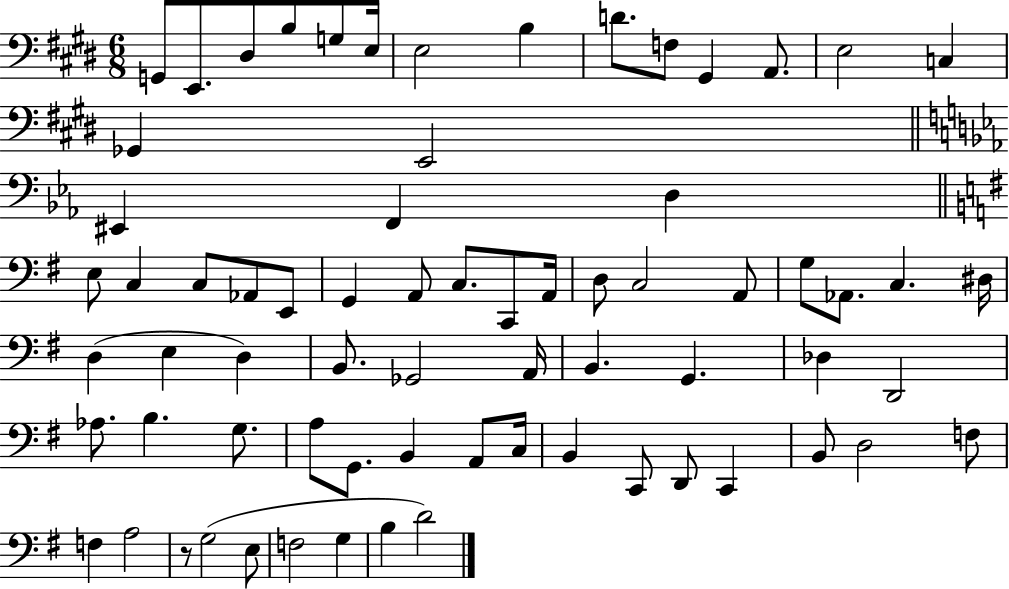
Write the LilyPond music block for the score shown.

{
  \clef bass
  \numericTimeSignature
  \time 6/8
  \key e \major
  g,8 e,8. dis8 b8 g8 e16 | e2 b4 | d'8. f8 gis,4 a,8. | e2 c4 | \break ges,4 e,2 | \bar "||" \break \key c \minor eis,4 f,4 d4 | \bar "||" \break \key g \major e8 c4 c8 aes,8 e,8 | g,4 a,8 c8. c,8 a,16 | d8 c2 a,8 | g8 aes,8. c4. dis16 | \break d4( e4 d4) | b,8. ges,2 a,16 | b,4. g,4. | des4 d,2 | \break aes8. b4. g8. | a8 g,8. b,4 a,8 c16 | b,4 c,8 d,8 c,4 | b,8 d2 f8 | \break f4 a2 | r8 g2( e8 | f2 g4 | b4 d'2) | \break \bar "|."
}